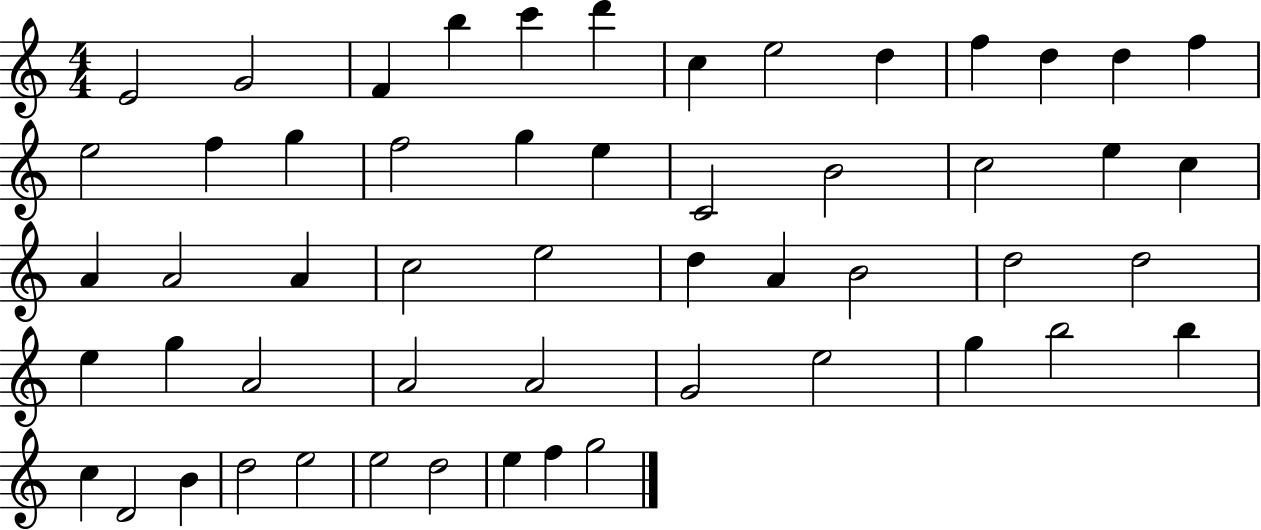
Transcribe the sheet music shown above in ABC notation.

X:1
T:
M:4/4
L:1/8
K:C
E4 G4 | F2 b2 c'2 d'2 | c2 e4 d2 | f2 d2 d2 f2 |
e4 f2 g2 | f4 g2 e2 | C4 B4 | c4 e2 c2 |
A2 A4 A2 | c4 e4 | d2 A2 B4 | d4 d4 |
e2 g2 A4 | A4 A4 | G4 e4 | g2 b4 b2 |
c2 D4 B2 | d4 e4 | e4 d4 | e2 f2 g4 |]